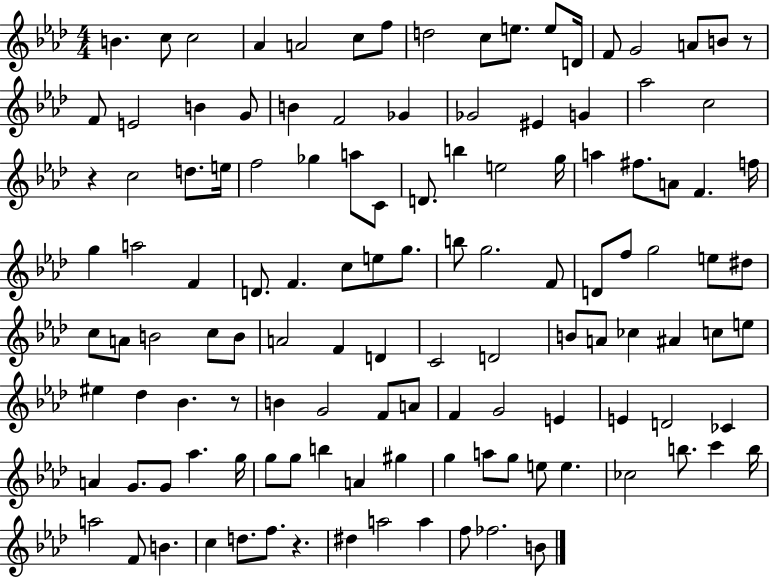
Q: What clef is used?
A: treble